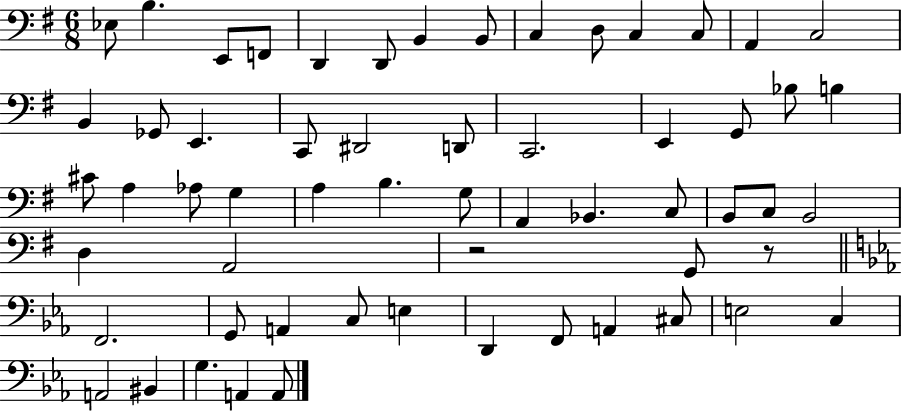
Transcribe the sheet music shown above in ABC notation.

X:1
T:
M:6/8
L:1/8
K:G clef=bass
_E, B,3 =E,, =F,, | D,,2 D,, B,,2 B,, | C,2 D, C,2 C, | A,,2 C,4 |
B,,2 _G,, E,,3 | C,, ^D,,4 =D,, | C,,6 | E,,2 G,, _B, =B,2 |
^C A,2 _A, G,2 | A,2 B,3 G, | A,,2 _B,,3 C, | B,, C, B,,4 |
D,2 A,,4 | z4 G,, z ||
K:Eb clef=bass
F,,6 | G,, =A,,2 C, =E,2 | D,,2 F,, =A,,2 ^C, | =E,4 C,2 |
=A,,4 ^B,,2 | G,3 =A,,2 =A,, |]